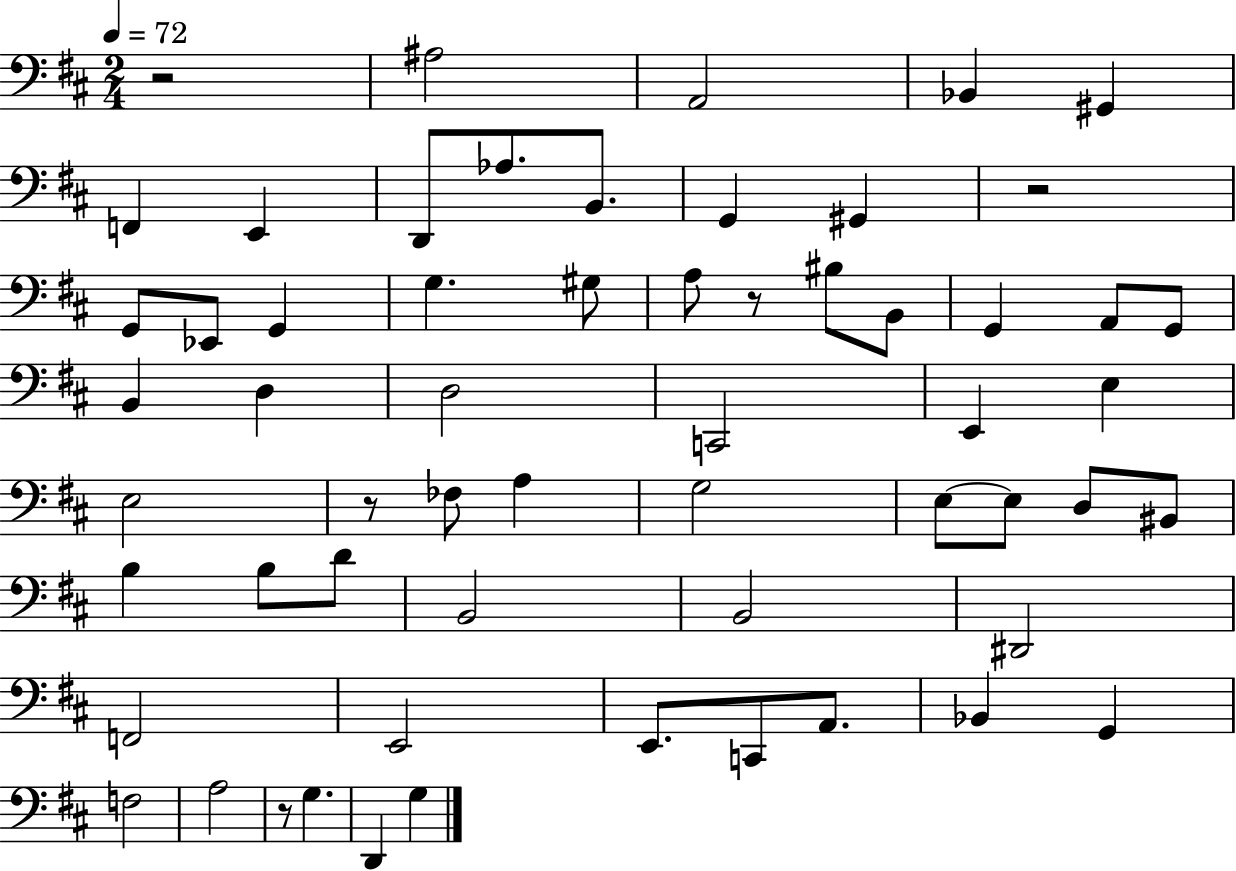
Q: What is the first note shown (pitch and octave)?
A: A#3